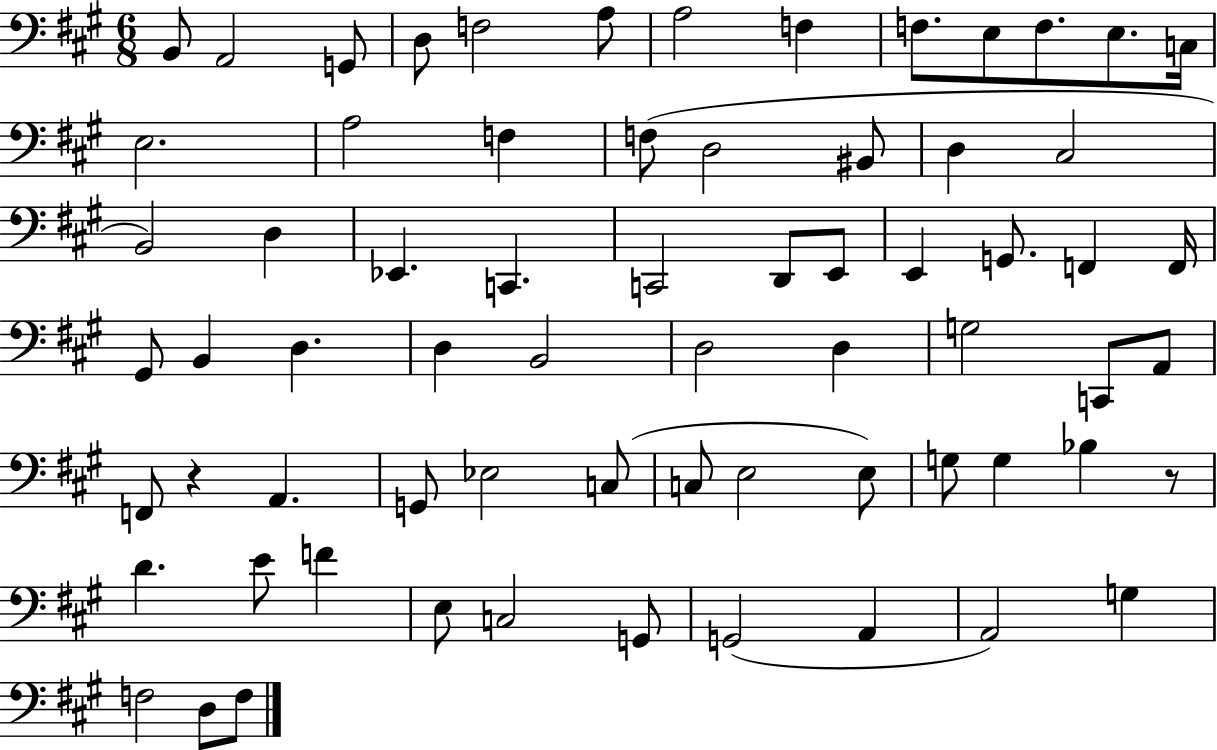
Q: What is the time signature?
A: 6/8